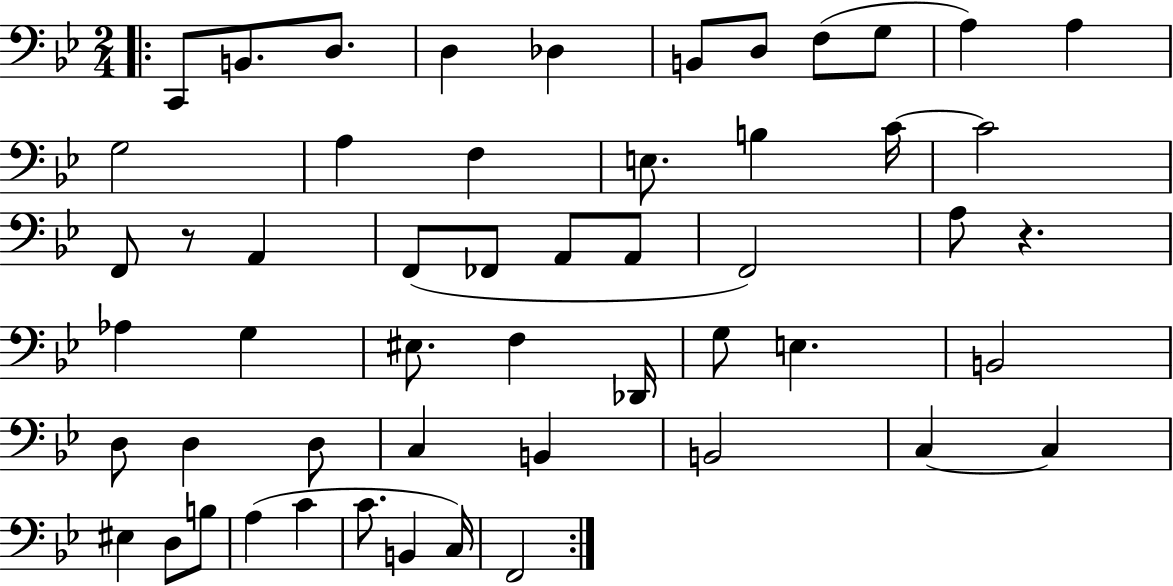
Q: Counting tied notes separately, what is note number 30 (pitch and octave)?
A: F3